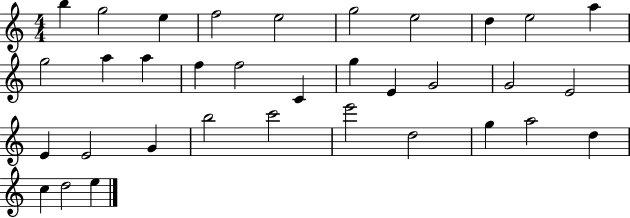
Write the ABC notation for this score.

X:1
T:
M:4/4
L:1/8
K:C
b2 g4 e2 | f4 e4 | g4 e4 | d2 e4 a2 |
g4 a2 a2 | f2 f4 C2 | g2 E2 G4 | G4 E4 |
E2 E4 G2 | b4 c'4 | e'4 d4 | g2 a4 d2 |
c2 d4 e2 |]